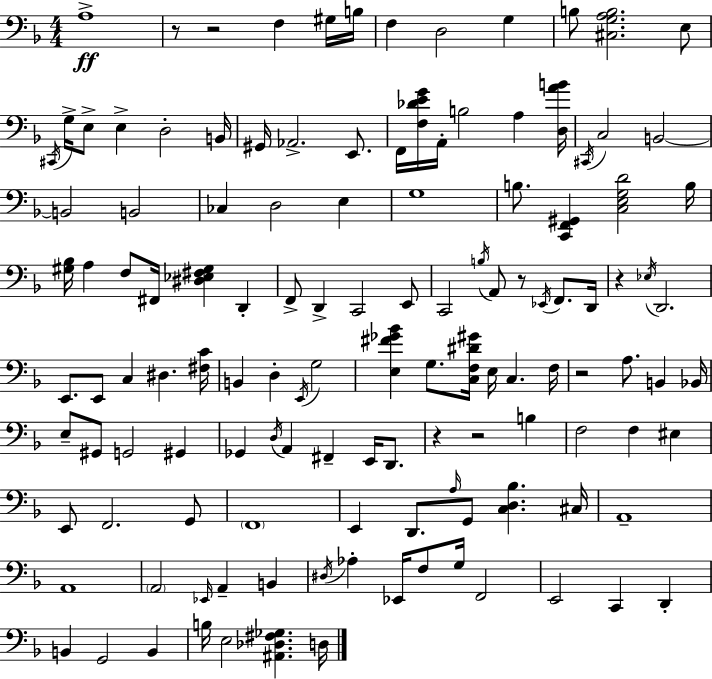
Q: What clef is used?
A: bass